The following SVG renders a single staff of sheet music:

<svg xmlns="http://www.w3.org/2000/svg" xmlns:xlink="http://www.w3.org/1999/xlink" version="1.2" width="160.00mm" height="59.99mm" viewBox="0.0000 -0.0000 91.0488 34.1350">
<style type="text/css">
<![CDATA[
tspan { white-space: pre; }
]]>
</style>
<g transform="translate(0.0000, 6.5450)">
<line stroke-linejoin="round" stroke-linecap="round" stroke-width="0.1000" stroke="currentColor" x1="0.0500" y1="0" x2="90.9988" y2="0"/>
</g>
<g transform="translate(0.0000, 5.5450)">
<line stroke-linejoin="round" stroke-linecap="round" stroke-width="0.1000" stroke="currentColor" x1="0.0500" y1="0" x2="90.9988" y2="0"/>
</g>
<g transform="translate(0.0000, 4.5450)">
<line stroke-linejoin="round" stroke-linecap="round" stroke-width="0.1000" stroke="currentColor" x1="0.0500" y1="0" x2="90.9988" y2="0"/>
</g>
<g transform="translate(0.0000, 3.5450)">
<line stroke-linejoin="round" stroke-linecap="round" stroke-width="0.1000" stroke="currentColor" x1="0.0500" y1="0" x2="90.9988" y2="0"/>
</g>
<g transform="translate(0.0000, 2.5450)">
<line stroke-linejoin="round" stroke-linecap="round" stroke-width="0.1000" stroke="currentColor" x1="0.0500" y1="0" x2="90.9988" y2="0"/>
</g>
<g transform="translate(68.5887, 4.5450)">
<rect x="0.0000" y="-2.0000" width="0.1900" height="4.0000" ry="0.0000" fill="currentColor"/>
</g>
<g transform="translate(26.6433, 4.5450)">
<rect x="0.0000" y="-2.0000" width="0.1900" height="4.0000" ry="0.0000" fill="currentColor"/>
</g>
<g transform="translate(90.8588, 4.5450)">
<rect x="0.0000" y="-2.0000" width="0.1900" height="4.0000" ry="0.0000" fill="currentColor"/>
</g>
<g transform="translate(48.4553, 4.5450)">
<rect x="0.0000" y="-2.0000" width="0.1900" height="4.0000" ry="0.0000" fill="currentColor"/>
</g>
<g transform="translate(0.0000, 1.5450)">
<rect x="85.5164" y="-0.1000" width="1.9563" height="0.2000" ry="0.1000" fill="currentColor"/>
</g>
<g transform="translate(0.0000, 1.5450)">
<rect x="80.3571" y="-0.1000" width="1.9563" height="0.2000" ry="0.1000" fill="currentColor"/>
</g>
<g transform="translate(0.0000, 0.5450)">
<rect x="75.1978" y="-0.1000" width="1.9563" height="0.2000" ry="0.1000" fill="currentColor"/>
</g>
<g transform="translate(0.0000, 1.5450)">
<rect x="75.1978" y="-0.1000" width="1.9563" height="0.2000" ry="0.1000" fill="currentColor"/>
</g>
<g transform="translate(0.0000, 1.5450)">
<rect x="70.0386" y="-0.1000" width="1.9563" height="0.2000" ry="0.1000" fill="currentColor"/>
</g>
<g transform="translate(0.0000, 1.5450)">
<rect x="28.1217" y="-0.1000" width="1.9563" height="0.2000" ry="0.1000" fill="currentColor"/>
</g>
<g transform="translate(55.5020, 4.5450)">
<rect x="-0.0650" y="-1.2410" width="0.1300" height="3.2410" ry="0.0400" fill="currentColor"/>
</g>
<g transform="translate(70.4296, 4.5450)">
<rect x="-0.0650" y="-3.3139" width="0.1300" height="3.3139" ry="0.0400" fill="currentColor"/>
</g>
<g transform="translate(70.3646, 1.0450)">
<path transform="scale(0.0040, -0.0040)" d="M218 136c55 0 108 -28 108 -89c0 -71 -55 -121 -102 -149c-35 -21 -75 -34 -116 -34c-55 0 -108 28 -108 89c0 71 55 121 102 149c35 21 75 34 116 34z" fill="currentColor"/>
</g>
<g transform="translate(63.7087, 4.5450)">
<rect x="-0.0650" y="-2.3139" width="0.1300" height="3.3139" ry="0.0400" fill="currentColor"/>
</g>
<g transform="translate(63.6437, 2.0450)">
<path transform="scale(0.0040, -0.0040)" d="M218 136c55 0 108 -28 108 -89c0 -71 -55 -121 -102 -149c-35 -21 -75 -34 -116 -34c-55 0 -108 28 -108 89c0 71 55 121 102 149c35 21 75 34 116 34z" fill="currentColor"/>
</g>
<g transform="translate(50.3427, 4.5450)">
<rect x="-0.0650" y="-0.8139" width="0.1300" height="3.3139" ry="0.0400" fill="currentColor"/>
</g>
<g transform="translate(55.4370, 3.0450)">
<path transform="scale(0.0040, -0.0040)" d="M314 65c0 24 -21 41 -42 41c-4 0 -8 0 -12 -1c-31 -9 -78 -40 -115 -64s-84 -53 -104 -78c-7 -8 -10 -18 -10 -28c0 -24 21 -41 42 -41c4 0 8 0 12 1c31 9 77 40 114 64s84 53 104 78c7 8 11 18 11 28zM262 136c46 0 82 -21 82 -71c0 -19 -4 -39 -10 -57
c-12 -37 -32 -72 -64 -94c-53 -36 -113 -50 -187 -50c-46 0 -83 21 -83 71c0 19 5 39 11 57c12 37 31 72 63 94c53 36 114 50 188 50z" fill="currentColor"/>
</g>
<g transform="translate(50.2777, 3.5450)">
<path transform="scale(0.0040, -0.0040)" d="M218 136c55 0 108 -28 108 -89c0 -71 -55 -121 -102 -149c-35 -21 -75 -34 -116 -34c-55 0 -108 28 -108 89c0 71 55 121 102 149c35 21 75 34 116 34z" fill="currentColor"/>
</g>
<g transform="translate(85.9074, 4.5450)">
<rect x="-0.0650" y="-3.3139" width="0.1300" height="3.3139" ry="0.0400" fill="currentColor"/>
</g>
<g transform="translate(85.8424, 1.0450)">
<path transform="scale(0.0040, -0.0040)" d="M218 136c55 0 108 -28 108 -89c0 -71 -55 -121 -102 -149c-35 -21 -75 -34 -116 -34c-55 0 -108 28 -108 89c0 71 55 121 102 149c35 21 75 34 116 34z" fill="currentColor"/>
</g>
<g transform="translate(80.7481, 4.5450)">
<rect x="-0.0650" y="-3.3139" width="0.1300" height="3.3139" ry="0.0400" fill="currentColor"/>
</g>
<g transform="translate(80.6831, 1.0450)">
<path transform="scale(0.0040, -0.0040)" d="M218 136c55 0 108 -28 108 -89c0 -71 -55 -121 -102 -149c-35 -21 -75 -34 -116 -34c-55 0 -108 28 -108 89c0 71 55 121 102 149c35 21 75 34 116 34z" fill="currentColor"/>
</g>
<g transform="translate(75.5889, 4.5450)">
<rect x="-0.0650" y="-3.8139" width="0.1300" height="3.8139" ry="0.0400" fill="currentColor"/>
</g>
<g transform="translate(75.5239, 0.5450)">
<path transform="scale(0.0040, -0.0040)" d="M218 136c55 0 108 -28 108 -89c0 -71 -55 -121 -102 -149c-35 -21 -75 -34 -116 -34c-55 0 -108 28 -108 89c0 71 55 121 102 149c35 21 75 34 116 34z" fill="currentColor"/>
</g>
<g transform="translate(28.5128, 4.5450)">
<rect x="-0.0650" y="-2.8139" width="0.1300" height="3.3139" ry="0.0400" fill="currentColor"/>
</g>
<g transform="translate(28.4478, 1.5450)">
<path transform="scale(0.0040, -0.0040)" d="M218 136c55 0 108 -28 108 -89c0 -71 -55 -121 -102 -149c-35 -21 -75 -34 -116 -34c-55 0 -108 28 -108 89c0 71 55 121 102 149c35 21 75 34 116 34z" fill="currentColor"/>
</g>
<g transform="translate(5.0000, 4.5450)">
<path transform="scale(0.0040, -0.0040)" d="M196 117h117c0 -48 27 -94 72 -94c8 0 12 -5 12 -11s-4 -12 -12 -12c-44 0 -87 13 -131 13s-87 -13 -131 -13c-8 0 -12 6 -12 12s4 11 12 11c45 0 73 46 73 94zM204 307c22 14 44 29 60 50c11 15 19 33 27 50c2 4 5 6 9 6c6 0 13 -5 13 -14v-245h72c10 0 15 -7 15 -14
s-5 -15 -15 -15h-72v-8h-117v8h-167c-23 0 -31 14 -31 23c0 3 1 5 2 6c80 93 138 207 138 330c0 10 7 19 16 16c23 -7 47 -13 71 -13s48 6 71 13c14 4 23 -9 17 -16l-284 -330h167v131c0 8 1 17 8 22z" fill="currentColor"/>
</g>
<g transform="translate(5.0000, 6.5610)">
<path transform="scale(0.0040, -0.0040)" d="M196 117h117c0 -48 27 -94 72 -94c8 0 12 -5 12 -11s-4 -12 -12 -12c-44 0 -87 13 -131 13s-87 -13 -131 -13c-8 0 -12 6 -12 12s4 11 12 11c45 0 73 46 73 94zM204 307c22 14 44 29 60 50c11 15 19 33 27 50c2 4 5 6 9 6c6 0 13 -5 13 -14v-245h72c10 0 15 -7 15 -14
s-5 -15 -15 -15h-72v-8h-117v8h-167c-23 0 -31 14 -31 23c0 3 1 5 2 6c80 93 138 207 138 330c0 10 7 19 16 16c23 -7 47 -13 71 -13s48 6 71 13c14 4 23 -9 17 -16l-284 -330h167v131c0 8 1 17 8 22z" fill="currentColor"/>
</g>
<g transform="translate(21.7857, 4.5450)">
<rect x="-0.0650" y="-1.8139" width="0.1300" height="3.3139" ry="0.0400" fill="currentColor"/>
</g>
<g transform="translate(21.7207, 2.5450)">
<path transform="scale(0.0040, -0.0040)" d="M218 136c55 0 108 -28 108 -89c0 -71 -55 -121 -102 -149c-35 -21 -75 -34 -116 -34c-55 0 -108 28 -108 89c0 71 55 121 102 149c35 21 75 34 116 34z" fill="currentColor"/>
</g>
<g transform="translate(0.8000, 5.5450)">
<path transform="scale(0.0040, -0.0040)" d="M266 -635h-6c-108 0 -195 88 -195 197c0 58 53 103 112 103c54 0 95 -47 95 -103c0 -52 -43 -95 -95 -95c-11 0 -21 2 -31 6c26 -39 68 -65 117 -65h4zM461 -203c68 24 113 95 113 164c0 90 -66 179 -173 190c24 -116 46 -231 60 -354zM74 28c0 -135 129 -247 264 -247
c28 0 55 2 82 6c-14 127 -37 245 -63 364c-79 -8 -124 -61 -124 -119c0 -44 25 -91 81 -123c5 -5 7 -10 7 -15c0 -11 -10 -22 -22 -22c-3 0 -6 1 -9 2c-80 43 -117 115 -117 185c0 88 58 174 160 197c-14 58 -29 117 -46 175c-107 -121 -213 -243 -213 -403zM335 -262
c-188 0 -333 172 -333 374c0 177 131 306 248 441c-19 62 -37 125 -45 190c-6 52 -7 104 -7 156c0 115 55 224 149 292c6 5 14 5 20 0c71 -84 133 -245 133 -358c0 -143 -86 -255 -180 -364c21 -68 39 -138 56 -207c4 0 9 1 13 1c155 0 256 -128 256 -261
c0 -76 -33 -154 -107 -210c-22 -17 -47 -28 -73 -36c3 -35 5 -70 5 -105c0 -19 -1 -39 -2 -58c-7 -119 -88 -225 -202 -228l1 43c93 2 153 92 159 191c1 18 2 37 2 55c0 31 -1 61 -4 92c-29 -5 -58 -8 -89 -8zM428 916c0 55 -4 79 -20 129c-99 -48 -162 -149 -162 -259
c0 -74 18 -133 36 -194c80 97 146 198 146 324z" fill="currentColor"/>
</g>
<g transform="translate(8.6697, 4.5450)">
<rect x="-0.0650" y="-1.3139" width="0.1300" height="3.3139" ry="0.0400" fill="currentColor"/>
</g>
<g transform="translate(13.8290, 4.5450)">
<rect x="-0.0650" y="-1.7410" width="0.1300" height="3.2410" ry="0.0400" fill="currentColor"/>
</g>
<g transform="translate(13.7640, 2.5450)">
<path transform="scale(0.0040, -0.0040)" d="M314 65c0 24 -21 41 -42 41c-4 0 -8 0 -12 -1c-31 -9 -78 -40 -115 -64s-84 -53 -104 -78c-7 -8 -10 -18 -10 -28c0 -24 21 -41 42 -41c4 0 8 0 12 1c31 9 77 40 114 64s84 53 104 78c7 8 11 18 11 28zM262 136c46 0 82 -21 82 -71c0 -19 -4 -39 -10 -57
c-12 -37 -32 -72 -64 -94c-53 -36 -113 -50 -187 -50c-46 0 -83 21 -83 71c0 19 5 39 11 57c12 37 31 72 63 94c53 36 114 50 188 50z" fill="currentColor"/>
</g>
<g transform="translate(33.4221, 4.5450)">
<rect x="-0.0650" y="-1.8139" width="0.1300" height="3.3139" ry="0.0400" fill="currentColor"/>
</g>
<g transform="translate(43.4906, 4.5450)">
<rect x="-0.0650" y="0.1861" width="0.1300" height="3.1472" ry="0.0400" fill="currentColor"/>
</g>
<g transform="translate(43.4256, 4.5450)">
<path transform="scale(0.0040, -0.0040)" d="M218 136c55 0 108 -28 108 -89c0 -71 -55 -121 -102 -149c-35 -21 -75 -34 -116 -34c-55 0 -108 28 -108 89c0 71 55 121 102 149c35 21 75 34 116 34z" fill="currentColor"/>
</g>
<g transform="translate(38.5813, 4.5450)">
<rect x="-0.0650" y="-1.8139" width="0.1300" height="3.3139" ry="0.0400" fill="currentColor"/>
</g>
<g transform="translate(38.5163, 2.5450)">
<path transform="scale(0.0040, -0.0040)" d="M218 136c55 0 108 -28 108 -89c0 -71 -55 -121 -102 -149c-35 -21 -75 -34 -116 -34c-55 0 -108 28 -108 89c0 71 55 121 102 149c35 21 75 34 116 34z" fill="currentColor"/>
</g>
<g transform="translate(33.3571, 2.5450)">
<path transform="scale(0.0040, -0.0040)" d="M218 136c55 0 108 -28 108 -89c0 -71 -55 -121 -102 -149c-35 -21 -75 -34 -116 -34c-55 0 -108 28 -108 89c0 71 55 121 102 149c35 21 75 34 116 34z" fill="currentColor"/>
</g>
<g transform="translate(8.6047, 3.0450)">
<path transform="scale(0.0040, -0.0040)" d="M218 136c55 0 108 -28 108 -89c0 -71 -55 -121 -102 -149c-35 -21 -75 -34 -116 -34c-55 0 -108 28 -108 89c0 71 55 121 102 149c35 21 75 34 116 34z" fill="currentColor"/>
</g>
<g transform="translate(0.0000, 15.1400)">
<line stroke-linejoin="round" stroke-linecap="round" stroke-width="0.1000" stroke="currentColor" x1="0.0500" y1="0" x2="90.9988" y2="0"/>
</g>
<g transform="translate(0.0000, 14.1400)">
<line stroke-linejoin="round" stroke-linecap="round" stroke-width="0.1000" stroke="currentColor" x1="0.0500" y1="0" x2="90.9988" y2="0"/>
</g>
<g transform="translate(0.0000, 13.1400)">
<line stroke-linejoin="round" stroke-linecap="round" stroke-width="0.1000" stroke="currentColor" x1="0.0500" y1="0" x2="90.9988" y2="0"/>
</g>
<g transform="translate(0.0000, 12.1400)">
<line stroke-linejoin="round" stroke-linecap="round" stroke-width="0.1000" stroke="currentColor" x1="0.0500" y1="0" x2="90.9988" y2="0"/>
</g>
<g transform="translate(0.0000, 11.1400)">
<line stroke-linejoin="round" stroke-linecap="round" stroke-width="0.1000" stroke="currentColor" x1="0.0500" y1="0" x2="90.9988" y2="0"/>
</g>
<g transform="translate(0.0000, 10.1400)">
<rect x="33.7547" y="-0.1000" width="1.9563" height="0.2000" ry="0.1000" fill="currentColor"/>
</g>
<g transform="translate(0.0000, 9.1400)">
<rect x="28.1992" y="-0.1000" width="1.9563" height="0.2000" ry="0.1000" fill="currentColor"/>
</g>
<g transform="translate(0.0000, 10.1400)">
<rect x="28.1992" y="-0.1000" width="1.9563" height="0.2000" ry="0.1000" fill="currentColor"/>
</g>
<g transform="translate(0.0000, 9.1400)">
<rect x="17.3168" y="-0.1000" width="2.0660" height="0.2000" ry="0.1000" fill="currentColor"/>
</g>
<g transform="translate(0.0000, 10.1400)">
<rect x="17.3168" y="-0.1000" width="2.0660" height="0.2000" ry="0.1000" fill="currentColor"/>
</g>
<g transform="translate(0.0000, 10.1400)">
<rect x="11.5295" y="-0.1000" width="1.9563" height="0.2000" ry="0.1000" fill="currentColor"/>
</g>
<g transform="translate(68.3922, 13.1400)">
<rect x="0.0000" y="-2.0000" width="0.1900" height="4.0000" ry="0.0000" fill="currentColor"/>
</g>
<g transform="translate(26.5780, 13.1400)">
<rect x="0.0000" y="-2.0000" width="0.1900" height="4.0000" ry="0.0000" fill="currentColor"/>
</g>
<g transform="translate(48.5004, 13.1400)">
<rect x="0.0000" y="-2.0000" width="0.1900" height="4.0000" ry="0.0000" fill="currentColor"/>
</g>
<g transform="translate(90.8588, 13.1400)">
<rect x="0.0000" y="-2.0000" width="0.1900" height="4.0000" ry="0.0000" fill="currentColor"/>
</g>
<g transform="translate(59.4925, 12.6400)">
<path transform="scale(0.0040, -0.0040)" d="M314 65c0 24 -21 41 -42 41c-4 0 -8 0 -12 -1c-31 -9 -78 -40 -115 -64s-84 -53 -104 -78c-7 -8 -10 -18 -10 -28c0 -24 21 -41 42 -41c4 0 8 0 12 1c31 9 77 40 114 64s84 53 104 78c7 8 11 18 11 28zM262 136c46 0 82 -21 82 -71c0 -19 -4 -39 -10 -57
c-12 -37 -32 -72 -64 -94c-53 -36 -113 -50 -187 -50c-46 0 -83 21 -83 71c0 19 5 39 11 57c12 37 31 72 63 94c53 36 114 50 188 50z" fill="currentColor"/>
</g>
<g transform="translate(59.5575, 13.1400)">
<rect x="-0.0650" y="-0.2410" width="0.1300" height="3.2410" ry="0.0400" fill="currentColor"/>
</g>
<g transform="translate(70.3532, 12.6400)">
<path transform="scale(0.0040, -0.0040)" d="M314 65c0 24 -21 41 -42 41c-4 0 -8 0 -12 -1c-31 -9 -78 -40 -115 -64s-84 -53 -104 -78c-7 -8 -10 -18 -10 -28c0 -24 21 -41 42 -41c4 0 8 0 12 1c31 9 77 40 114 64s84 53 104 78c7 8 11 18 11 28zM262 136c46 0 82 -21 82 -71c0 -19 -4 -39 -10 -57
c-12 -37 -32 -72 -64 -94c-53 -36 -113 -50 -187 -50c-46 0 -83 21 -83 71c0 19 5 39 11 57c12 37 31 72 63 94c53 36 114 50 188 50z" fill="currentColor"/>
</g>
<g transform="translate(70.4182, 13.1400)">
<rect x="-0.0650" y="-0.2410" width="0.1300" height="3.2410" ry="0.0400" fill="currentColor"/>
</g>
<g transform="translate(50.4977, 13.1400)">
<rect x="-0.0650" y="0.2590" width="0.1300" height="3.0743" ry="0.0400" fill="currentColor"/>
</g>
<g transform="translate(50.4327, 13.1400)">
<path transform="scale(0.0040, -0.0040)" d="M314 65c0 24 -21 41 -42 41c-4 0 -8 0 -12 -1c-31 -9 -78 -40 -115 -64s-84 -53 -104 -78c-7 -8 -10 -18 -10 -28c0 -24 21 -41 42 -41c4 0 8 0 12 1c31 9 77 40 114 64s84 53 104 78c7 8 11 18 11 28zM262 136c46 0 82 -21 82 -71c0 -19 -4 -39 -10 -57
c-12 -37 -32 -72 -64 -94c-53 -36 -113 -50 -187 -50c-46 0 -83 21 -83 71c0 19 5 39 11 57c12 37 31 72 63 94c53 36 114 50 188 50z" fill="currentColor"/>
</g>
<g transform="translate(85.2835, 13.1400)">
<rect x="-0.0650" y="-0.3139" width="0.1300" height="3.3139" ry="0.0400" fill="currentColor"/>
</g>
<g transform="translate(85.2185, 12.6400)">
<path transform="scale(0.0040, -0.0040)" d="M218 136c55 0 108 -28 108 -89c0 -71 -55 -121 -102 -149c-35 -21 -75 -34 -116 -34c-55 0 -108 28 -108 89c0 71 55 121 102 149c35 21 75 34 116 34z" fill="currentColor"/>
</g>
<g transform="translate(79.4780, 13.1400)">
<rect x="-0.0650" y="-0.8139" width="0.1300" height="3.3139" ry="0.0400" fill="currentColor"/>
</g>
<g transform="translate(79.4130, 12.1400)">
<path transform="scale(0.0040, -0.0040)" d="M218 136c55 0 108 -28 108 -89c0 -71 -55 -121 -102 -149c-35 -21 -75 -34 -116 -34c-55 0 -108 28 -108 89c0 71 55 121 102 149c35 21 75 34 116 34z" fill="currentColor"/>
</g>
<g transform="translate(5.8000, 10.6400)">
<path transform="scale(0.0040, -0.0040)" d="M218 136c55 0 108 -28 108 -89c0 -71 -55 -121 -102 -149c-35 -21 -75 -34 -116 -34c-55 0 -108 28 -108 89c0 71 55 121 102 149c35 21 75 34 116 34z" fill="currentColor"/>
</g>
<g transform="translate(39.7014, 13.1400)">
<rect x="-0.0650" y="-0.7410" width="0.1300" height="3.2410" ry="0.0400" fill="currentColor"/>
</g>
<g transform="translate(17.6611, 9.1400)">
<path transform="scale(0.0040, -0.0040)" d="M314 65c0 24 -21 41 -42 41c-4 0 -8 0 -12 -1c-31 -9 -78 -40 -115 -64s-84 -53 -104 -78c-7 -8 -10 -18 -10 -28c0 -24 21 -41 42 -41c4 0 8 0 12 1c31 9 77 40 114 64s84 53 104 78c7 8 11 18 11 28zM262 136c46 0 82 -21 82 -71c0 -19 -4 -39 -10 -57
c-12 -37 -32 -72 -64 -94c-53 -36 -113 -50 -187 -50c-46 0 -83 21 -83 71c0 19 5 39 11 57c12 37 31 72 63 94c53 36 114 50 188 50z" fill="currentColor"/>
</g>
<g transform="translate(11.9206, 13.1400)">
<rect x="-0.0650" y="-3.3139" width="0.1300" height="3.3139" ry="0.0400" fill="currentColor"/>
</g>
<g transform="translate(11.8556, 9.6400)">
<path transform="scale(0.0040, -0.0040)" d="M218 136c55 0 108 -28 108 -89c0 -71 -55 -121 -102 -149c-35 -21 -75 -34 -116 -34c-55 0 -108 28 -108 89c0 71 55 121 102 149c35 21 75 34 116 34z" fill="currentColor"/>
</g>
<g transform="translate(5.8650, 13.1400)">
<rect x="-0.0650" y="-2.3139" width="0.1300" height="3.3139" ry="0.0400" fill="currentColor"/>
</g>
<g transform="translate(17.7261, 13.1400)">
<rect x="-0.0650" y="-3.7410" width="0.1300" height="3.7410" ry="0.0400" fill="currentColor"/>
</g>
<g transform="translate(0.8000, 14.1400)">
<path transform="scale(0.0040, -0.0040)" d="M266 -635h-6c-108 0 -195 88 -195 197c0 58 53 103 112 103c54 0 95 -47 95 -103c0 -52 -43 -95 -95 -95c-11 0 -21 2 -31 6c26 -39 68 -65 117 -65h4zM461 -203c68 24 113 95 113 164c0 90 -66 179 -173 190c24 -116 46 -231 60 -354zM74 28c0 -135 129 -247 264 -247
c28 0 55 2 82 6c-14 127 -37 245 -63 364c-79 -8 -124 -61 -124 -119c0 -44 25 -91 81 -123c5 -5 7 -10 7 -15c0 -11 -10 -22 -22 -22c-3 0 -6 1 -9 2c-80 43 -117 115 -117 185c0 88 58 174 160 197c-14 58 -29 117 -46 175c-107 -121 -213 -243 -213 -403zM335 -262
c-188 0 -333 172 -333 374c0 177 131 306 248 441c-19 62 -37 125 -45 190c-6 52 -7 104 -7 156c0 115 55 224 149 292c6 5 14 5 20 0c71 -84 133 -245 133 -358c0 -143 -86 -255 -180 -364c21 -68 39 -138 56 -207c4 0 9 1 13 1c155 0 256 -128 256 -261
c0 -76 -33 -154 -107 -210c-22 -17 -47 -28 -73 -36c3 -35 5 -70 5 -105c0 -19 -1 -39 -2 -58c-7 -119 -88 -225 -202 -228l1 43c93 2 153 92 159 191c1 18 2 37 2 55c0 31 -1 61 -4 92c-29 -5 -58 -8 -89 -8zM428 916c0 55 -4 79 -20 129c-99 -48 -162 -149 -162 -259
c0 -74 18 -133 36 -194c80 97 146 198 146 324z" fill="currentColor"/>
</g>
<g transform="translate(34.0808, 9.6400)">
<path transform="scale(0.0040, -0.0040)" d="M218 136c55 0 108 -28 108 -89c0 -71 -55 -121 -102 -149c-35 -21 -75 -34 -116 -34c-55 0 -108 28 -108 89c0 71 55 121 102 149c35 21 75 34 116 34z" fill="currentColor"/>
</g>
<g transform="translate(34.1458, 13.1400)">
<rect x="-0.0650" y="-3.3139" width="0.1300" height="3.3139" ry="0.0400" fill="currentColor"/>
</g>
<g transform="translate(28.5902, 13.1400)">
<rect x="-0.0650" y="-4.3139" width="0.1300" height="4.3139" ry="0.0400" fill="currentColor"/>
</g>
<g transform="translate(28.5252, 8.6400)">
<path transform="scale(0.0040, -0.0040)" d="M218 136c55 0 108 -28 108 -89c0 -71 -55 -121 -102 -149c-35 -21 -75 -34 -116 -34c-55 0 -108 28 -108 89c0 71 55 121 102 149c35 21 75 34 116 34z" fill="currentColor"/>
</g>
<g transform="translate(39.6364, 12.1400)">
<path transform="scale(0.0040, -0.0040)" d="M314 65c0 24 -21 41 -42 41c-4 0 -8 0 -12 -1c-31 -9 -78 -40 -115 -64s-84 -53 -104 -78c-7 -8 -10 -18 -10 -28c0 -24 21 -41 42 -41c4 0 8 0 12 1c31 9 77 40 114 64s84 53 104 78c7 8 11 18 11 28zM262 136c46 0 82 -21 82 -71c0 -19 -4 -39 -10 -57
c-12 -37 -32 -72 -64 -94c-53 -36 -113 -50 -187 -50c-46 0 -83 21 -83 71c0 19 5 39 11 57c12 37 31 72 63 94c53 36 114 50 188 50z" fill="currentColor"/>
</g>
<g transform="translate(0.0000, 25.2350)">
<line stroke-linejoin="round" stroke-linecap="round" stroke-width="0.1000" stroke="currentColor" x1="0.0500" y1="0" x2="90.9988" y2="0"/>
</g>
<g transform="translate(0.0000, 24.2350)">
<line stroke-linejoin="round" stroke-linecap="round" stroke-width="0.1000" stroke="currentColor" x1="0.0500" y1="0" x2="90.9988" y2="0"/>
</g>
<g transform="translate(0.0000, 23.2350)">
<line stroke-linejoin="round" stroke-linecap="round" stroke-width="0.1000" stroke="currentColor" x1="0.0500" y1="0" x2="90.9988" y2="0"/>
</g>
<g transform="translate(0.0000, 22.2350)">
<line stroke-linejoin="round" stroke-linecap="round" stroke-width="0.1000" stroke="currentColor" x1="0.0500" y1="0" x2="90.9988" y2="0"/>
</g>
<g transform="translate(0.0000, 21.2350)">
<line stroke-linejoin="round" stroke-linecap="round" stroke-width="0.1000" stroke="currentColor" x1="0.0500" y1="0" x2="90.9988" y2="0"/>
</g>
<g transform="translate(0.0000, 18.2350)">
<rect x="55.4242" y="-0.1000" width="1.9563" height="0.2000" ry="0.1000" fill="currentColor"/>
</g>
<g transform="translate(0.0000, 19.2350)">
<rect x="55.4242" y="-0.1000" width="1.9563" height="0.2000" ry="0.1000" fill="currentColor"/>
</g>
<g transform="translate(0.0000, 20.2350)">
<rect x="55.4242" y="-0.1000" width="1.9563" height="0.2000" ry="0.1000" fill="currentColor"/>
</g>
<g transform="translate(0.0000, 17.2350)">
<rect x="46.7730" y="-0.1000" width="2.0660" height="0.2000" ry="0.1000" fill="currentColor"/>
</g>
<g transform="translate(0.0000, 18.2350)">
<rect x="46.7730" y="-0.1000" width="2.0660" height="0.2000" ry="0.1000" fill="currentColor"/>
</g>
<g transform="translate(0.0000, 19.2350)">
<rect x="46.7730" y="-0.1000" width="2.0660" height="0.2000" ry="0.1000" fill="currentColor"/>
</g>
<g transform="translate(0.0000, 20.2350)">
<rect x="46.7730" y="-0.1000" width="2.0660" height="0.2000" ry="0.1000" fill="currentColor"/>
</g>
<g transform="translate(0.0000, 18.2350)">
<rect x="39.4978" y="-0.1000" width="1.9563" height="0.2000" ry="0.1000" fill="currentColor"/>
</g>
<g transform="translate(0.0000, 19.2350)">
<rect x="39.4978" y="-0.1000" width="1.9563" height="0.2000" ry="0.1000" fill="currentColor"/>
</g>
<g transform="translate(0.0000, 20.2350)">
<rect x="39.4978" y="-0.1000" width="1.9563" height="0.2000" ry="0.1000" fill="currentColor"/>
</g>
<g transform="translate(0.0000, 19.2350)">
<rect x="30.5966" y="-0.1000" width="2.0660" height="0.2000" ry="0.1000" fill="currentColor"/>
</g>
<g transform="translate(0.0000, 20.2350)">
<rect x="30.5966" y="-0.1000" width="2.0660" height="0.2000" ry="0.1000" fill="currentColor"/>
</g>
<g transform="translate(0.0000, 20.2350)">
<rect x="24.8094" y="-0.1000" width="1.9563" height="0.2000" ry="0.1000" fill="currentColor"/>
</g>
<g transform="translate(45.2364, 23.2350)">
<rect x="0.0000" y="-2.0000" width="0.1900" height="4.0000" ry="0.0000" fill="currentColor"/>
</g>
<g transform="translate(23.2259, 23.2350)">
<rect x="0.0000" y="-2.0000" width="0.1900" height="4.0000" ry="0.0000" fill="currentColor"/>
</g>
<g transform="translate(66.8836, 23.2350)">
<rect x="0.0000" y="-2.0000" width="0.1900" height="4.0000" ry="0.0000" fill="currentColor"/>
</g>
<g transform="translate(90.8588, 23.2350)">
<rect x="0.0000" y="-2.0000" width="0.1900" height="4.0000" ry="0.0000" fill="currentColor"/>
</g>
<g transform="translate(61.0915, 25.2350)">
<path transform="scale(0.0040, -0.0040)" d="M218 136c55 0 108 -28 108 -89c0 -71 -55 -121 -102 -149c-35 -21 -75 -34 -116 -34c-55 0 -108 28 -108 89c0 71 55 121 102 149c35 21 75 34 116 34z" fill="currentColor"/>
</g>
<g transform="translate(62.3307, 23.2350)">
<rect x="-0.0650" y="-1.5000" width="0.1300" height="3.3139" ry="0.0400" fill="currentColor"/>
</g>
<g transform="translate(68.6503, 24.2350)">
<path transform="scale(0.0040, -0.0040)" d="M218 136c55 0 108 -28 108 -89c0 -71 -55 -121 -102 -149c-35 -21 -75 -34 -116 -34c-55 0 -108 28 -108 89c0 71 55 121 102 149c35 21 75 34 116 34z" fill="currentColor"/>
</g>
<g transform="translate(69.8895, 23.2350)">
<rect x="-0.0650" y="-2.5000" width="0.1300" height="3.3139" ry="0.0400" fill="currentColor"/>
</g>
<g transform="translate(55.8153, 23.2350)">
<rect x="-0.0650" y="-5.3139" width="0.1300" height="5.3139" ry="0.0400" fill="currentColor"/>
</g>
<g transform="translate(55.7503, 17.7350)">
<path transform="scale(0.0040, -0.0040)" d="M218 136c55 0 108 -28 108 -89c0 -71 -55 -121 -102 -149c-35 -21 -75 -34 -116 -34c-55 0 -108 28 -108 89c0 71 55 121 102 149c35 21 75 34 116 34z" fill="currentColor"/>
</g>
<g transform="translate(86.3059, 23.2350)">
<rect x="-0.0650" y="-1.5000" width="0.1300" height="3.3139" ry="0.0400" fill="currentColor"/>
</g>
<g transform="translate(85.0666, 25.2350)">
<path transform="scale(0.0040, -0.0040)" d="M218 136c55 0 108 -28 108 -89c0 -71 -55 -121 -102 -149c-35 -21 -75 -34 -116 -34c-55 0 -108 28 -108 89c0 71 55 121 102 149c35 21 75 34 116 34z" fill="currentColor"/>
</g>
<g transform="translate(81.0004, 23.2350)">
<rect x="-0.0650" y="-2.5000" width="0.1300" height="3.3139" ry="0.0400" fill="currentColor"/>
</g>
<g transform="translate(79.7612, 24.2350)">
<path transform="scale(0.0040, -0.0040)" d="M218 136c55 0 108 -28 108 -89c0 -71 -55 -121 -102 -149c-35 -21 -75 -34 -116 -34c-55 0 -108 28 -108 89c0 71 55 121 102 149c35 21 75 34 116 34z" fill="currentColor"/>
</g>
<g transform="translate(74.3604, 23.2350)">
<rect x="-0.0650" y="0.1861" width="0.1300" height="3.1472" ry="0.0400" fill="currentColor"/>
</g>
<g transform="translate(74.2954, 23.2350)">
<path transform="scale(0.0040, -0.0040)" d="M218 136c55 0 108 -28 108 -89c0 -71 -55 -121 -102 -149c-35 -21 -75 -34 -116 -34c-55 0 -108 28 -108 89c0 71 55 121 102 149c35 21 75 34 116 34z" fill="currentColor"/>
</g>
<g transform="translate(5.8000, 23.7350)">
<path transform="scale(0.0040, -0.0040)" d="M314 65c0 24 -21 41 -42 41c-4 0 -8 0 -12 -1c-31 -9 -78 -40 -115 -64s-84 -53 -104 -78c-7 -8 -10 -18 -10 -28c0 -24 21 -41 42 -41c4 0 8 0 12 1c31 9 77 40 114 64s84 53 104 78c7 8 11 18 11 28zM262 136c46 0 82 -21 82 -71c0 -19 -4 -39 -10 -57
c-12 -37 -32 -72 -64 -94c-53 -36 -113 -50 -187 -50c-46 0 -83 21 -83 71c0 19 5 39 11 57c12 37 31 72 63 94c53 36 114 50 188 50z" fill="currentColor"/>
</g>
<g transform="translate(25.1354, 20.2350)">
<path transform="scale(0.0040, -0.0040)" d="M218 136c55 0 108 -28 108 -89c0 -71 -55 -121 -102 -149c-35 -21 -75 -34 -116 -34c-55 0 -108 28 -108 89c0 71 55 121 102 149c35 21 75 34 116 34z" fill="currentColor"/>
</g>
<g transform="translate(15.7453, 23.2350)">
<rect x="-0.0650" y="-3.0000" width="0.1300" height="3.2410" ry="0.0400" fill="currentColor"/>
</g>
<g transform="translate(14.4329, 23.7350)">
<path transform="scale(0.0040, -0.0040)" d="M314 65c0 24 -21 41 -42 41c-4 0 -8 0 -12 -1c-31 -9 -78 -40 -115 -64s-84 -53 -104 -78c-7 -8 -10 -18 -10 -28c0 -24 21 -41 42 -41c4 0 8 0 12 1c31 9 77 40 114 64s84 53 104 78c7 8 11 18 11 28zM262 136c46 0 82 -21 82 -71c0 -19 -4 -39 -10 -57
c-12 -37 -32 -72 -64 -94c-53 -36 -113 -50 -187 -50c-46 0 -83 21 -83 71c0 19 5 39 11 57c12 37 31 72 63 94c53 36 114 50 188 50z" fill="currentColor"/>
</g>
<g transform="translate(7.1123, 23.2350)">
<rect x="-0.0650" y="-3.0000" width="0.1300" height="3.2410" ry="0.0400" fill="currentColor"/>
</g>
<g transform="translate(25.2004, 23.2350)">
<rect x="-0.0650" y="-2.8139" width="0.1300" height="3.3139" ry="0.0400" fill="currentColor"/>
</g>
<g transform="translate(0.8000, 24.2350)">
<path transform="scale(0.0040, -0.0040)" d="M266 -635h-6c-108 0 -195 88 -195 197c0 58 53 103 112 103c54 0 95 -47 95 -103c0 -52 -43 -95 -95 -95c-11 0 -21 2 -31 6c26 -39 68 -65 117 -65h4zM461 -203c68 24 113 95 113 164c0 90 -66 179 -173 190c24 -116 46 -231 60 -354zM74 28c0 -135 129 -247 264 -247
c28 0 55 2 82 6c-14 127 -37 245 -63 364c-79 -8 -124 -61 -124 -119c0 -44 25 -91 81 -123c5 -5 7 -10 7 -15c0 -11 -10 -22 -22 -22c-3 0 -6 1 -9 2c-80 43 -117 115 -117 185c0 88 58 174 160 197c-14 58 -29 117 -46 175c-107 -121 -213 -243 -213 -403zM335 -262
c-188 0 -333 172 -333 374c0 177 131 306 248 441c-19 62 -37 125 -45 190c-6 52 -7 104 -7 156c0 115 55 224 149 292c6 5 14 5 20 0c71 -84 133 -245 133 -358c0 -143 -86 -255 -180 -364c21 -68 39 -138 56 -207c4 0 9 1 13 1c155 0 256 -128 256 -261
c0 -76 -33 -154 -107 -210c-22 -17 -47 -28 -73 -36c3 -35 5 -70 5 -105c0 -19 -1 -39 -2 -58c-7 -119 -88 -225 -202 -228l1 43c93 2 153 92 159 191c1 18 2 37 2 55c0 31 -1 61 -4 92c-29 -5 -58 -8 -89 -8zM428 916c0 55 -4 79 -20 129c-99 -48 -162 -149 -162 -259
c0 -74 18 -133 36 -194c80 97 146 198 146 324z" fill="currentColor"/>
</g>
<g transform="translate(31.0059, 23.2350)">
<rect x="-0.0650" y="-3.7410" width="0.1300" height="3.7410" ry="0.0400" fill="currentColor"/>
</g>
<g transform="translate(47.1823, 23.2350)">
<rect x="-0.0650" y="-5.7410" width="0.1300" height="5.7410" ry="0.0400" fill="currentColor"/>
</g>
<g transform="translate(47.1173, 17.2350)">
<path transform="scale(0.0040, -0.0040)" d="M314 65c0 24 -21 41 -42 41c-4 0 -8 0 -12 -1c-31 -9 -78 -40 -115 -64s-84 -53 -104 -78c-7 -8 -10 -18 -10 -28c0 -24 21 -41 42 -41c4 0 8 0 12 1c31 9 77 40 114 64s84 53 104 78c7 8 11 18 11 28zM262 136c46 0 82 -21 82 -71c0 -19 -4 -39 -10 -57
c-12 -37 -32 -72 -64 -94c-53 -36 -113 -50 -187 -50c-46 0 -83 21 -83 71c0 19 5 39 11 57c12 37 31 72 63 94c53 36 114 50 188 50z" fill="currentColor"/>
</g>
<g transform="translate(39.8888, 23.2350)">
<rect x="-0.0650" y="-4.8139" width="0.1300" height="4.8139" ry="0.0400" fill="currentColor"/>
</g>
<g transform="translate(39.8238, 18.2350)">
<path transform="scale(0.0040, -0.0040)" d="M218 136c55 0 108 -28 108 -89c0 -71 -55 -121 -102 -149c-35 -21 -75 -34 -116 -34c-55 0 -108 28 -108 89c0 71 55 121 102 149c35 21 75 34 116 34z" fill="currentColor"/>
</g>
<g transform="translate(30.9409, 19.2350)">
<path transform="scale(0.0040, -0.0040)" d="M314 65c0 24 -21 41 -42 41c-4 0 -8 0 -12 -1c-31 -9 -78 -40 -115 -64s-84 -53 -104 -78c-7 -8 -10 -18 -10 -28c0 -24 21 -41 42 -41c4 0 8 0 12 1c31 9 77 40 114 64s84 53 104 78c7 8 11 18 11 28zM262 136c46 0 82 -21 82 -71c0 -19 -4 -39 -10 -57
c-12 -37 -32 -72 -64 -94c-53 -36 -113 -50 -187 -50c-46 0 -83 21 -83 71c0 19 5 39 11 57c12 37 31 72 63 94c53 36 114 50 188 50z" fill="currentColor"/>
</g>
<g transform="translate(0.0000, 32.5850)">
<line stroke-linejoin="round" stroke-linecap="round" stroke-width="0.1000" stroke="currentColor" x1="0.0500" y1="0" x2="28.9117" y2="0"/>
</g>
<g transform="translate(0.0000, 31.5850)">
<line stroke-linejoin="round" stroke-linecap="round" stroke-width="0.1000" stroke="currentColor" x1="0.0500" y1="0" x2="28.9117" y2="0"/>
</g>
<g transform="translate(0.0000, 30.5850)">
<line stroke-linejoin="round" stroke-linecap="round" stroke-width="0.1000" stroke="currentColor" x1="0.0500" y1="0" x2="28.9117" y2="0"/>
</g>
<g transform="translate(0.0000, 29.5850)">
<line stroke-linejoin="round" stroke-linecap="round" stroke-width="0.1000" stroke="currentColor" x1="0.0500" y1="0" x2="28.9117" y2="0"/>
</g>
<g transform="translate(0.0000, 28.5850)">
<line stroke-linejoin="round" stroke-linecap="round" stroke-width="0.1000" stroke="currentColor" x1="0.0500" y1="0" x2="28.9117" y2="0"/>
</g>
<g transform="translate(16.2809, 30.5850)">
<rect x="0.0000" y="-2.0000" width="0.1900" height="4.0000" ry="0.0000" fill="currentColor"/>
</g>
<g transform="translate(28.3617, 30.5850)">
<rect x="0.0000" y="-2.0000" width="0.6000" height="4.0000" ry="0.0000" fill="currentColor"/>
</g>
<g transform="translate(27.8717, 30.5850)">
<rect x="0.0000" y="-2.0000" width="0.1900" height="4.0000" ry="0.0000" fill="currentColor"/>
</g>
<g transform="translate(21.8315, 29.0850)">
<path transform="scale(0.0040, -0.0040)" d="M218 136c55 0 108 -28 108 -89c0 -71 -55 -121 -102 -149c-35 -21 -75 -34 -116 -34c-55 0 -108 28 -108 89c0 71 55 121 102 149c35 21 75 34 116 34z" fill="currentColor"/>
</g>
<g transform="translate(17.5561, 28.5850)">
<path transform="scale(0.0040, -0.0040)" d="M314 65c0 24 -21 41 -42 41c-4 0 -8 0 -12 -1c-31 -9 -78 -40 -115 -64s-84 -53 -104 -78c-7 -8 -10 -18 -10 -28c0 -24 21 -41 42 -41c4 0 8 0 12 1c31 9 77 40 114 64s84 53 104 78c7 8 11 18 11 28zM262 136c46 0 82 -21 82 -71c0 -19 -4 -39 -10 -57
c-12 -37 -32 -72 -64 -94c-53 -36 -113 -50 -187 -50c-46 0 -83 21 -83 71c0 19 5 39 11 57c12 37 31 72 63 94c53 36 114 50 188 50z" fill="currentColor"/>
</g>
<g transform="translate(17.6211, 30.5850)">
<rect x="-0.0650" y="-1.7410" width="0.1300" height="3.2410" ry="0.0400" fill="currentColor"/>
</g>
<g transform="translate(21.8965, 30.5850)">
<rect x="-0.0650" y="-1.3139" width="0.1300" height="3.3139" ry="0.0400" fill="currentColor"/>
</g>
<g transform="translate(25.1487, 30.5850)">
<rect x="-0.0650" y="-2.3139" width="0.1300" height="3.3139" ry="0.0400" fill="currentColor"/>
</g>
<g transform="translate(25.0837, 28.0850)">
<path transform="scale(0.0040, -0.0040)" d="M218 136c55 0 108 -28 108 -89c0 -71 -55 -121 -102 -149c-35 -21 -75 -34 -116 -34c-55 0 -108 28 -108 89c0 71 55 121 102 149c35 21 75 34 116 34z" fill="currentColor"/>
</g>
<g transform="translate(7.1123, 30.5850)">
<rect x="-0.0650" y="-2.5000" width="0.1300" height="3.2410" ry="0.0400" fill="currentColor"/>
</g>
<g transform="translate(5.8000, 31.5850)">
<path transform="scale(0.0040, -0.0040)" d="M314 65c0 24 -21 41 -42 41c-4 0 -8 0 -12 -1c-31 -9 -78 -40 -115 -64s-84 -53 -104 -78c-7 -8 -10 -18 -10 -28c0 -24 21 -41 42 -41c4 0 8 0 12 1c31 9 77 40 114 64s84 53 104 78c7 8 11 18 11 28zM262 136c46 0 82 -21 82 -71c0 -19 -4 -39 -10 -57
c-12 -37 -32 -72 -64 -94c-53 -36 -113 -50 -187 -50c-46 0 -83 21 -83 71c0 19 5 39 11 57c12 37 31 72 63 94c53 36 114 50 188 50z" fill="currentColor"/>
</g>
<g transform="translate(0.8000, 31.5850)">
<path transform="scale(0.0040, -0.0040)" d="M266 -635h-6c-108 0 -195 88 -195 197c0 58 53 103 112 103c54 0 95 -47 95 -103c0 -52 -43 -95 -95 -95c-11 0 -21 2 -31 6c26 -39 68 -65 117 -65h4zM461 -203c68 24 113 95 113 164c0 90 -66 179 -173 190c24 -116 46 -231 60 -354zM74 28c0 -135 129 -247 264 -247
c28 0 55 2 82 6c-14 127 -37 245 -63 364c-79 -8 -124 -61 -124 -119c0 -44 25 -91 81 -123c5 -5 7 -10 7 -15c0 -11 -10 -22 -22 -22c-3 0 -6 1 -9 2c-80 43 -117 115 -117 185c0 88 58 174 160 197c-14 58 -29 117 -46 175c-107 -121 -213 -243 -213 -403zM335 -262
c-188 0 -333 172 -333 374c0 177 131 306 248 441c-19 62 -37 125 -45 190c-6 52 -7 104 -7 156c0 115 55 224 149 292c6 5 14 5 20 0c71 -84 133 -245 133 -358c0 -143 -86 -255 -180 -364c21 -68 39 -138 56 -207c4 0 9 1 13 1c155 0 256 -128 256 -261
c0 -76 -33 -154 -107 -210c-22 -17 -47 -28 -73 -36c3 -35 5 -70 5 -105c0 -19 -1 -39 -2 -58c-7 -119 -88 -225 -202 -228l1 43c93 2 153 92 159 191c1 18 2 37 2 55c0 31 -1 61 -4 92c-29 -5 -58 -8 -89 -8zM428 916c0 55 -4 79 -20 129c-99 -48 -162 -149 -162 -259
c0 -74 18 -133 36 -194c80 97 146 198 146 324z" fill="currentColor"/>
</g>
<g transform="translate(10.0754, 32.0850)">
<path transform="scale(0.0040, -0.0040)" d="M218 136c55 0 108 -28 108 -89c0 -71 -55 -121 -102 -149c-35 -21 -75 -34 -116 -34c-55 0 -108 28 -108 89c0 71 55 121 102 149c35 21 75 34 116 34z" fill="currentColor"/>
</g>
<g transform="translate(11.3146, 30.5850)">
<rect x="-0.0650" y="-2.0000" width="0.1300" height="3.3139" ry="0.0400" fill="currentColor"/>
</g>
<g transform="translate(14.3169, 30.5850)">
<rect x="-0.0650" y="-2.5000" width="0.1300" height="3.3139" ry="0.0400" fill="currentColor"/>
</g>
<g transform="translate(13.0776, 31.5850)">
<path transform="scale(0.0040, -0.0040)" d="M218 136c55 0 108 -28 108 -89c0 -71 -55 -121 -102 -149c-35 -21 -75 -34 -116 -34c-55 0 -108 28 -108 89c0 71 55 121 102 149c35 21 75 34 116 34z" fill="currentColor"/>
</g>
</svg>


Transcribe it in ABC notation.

X:1
T:
M:4/4
L:1/8
K:C
e2 f4 f2 | a2 f2 f2 B2 | d2 e4 g2 | b2 c'2 b2 b2 |
g2 b2 c'4 | d'2 b2 d4 | B4 c4 | c4 d2 c2 |
A4 A4 | a2 c'4 e'2 | g'4 f'2 E2 | G2 B2 G2 E2 |
G4 F2 G2 | f4 e2 g2 |]